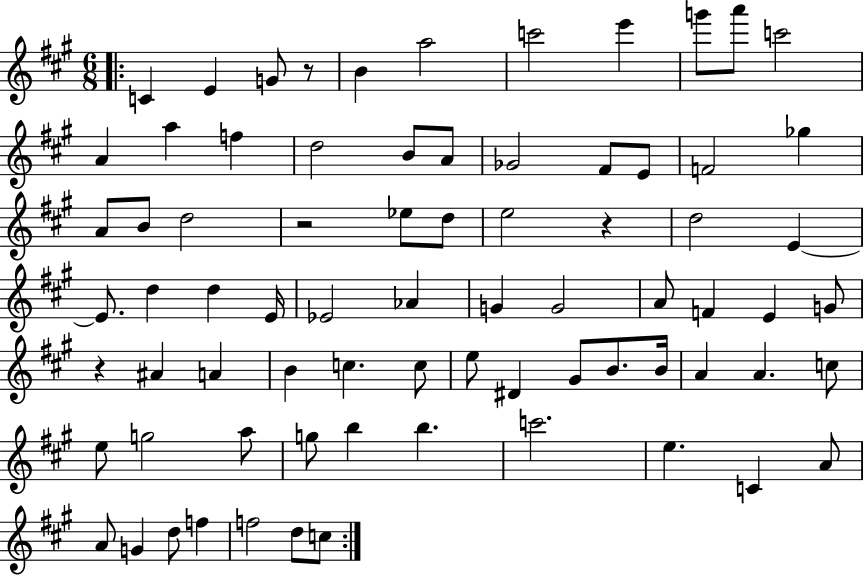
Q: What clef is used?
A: treble